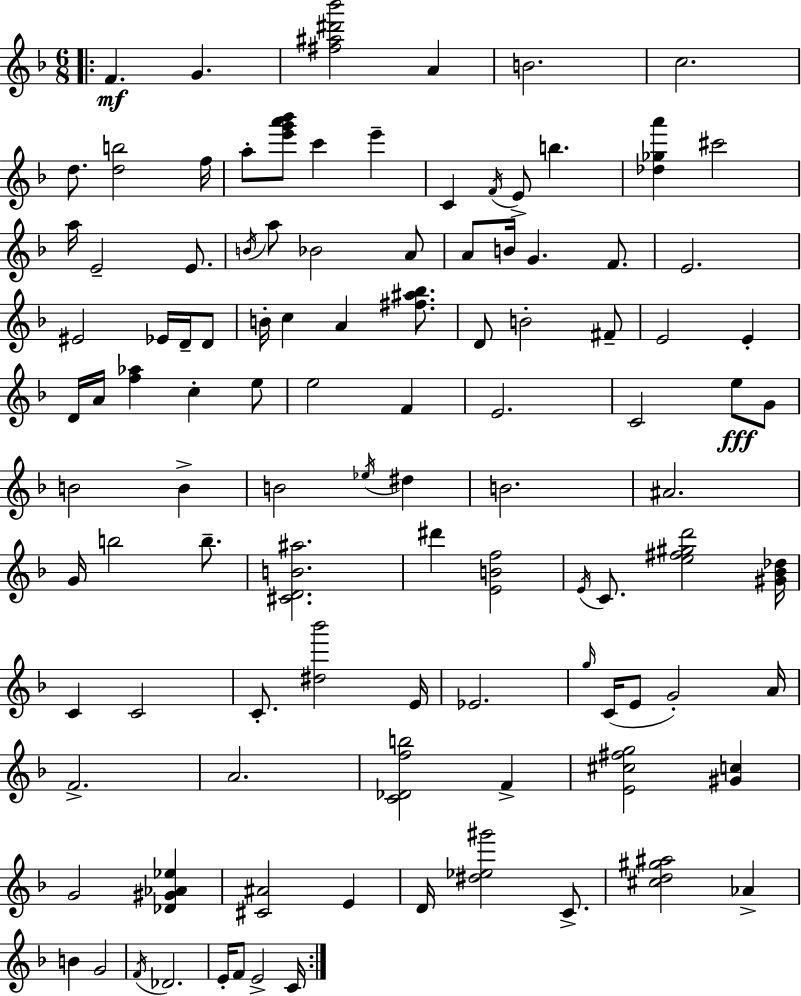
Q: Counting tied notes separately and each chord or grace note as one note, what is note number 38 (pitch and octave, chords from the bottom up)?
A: A4